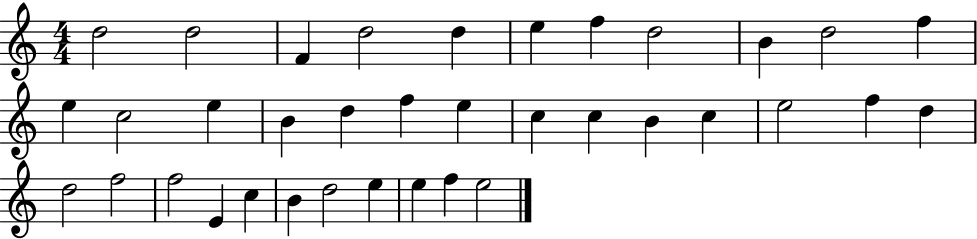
X:1
T:
M:4/4
L:1/8
K:C
d4 d4 | F2 d4 d2 | e2 f2 d4 | B2 d4 f2 |
e2 c4 e2 | B2 d2 f2 e2 | c2 c2 B2 c2 | e4 f2 d2 |
d4 f4 | f4 E2 c2 | B2 d4 e2 | e2 f2 e4 |]